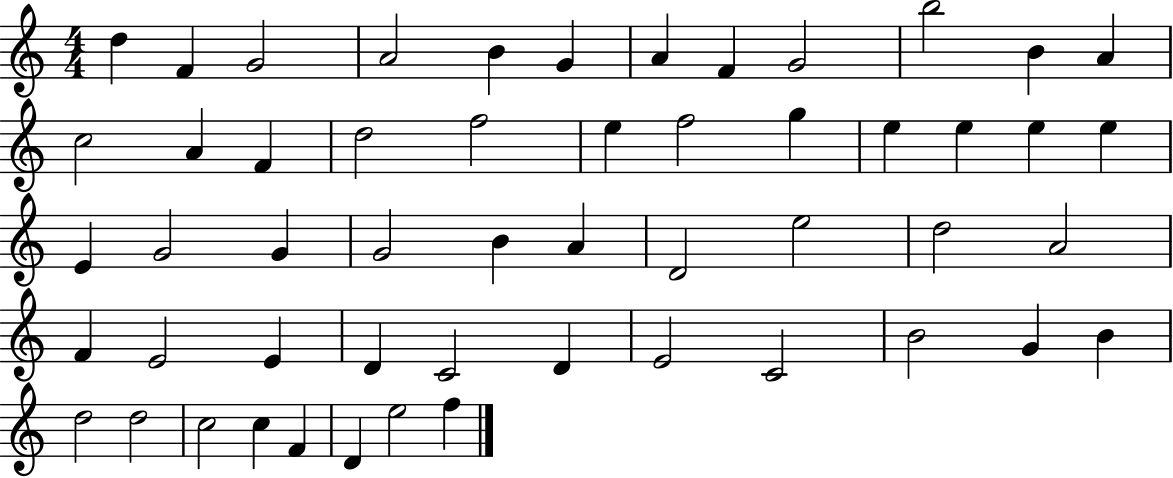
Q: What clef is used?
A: treble